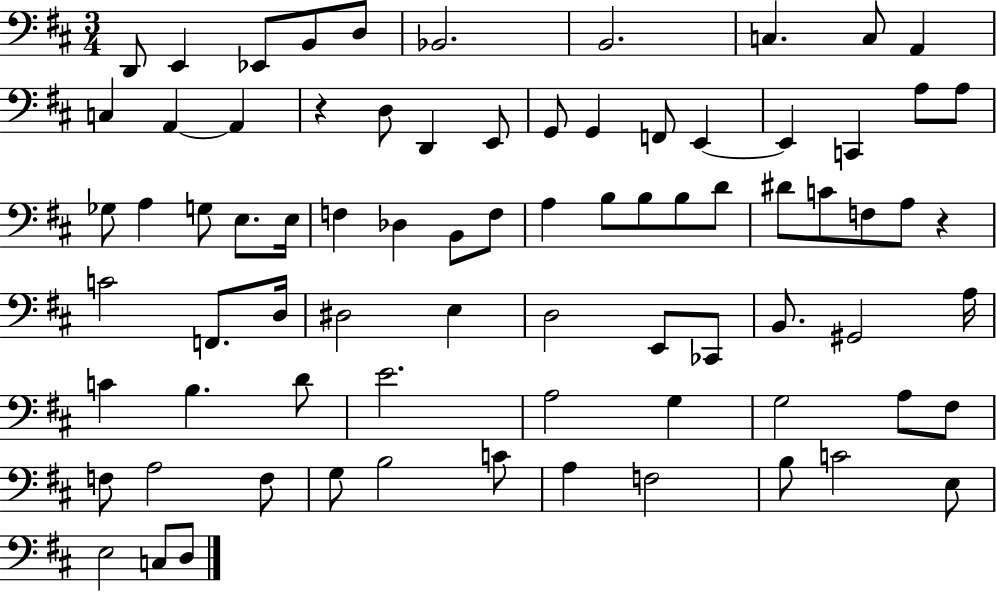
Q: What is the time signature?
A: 3/4